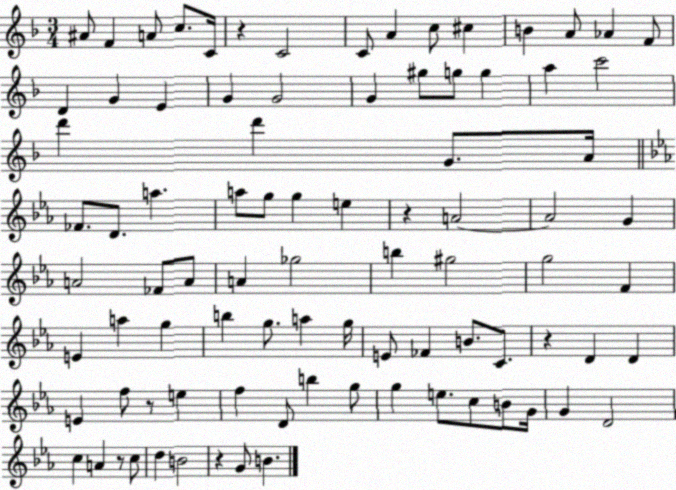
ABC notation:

X:1
T:
M:3/4
L:1/8
K:F
^A F2 =A c3/2 C/2 | z2 C4 | C A2 c ^c2 | =B2 A _A2 F |
D2 G2 E2 | G2 G4 | G2 ^g =g =g2 | a2 c'4 |
d'2 d'2 G3/2 A/2 ||
K:Eb
_F3/2 D3/2 =a3 | =a g g2 =e2 | z2 =A4- | =A4 G2 |
=A4 _F =A | =A2 _g4 | =b2 ^g4 | g4 F2 |
=E2 =a2 g2 | =b2 g3/2 =a2 g/2 | =E _F2 =B3/2 C3/2 | z2 D2 D2 |
=E2 f z =e2 | f2 D =b2 g | g2 =e3/2 c =B G/2 | G2 D4 |
c2 =A2 z c | d2 =B4 | z2 G =B3 |]